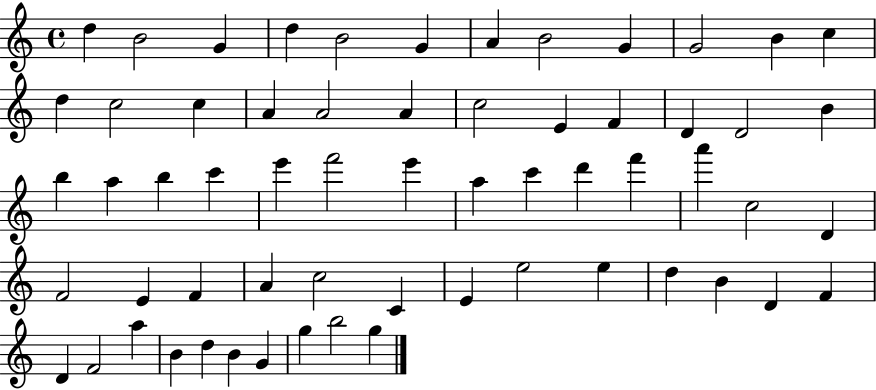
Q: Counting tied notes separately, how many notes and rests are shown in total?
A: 61